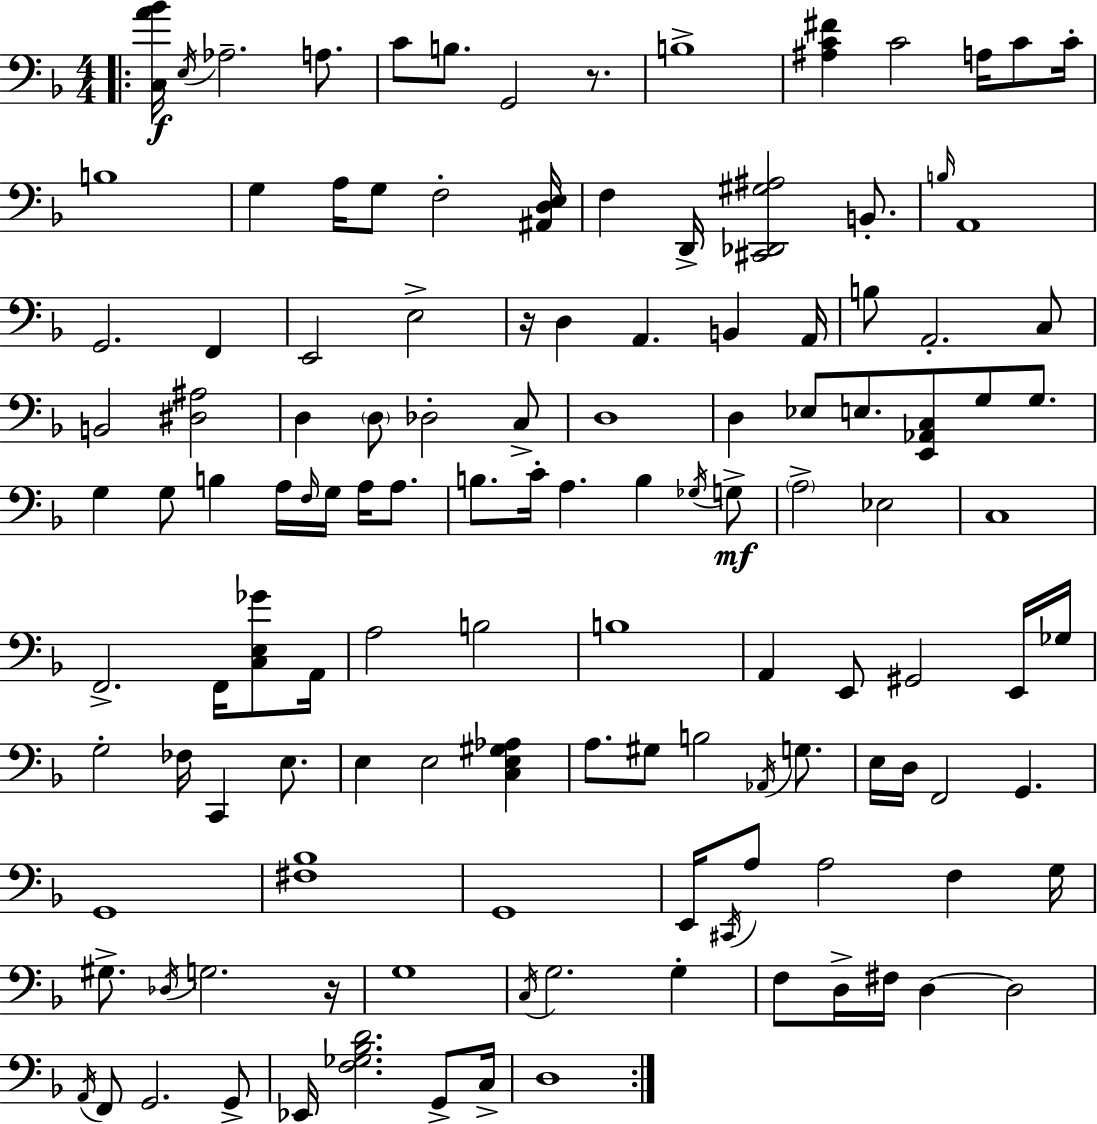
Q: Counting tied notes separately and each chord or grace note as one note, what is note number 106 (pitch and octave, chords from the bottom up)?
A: G3